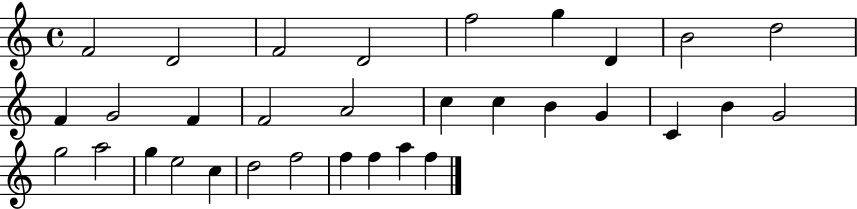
X:1
T:
M:C
L:1/8
K:C
F4 D4 | F4 D4 | f4 g2 D2 | B4 d4 |
F2 G4 F2 | F4 A4 | c2 c2 B2 G2 | C2 B2 G4 |
g4 a4 | g2 e4 c2 | d4 f4 | f2 f2 a2 f2 |]